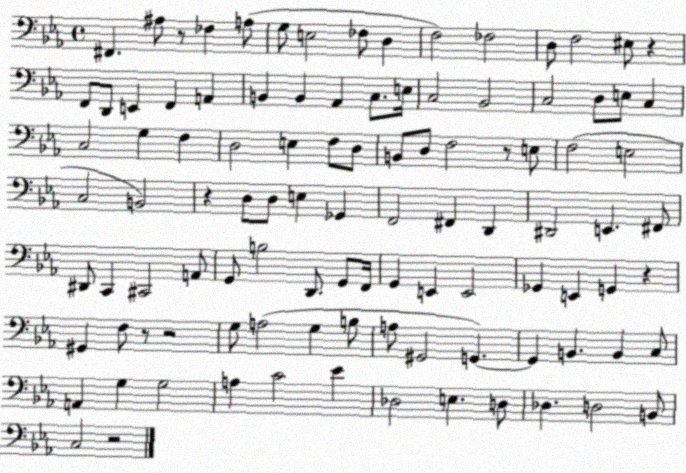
X:1
T:
M:C
L:1/8
K:Eb clef=bass
^F,,3 ^A, z _F,2 (=A, | G, =E,4 _F, D,2 | F,4) _F,4 | D, F,4 ^E, z2 |
F,, D,, =E,,2 F,,2 =A,,2 | =B,,2 =B,,2 A,,2 C,3/2 =E,/2 | C,4 B,,4 | C,4 D, =E, C,2 |
C,4 G,2 F,2 | D,4 =E,2 F, D, | =B,, D, F,4 z =E, | (F,4 =E,4 |
C,4 =B,,4) | z2 D, D, =E,2 _G,,2 | F,,4 ^F,,2 D,,2 | ^D,,4 =E,,3 ^F,, |
^D,, C,,2 ^C,,4 =A,, | G,, =B,4 D,,3/2 G,, F,,/2 | G,,2 =E,,2 =E,,4 | _G,,2 =E,,2 =G,,2 z2 |
^G,,2 F, z z4 | G, (=A,4 G,2 =B, | =A, ^G,,4 =G,,3-) | G,,2 =B,,3 =B,,2 C, |
=A,,2 G,2 G,4 | =A,2 C4 E2 | _D,4 =E,3 =D, | _D,3 =D,4 =B,, |
C,4 z4 |]